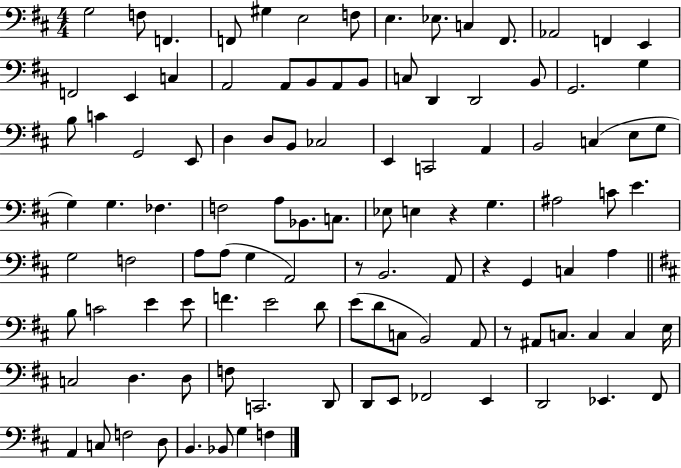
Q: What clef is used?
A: bass